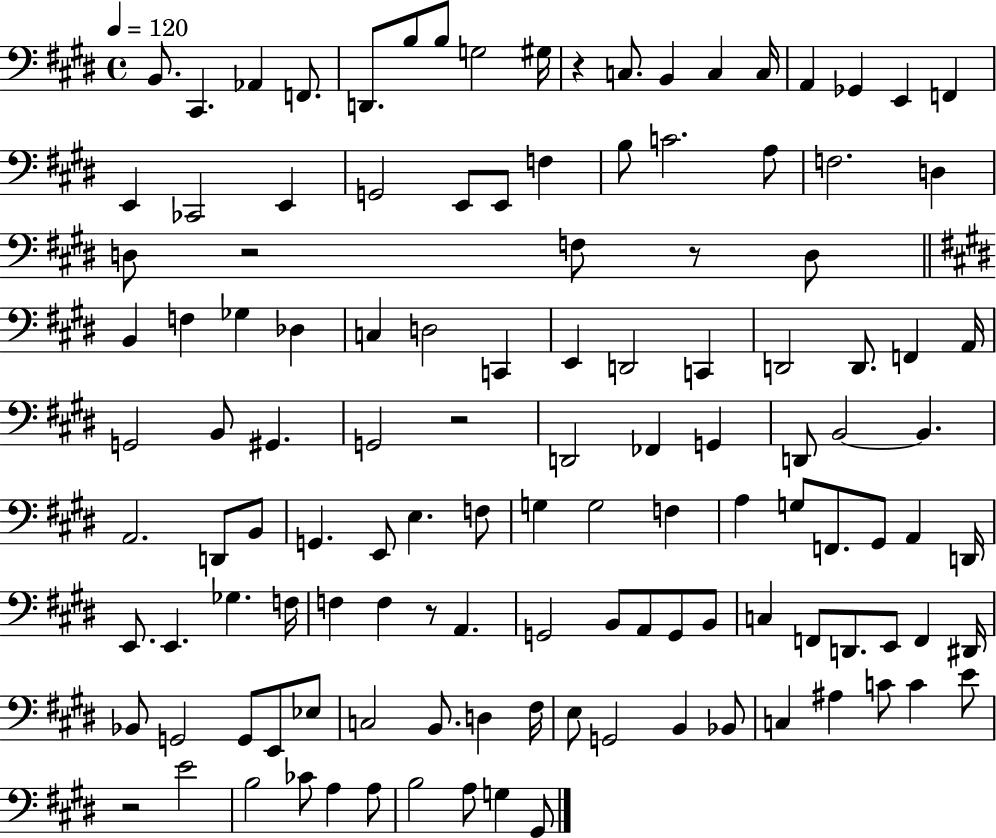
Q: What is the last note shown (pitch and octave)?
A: G#2